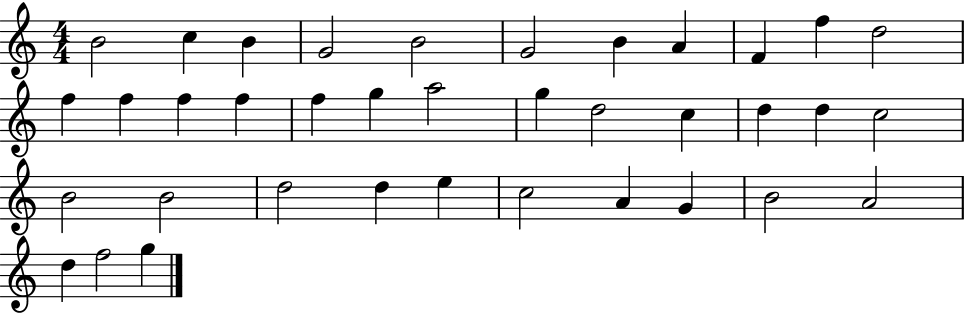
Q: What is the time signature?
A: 4/4